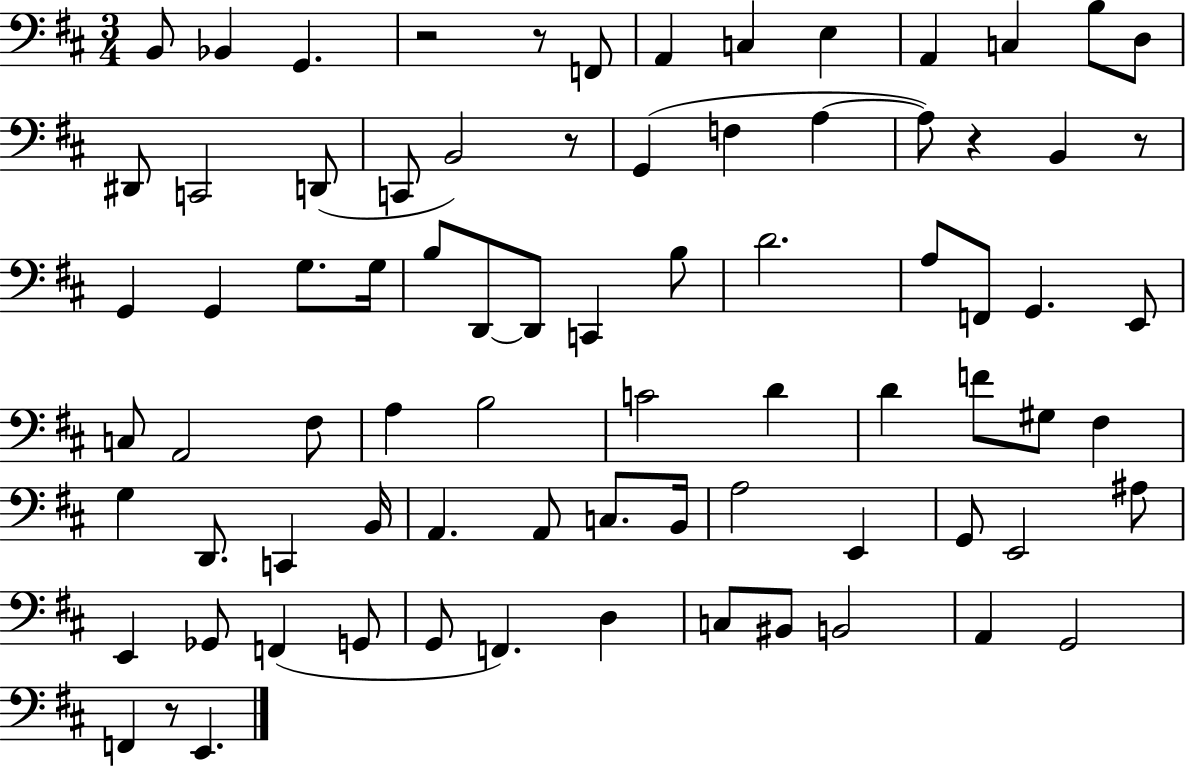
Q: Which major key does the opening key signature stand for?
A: D major